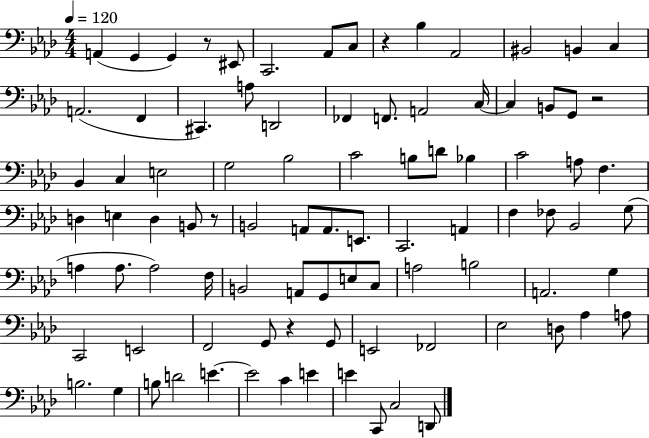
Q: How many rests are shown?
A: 5